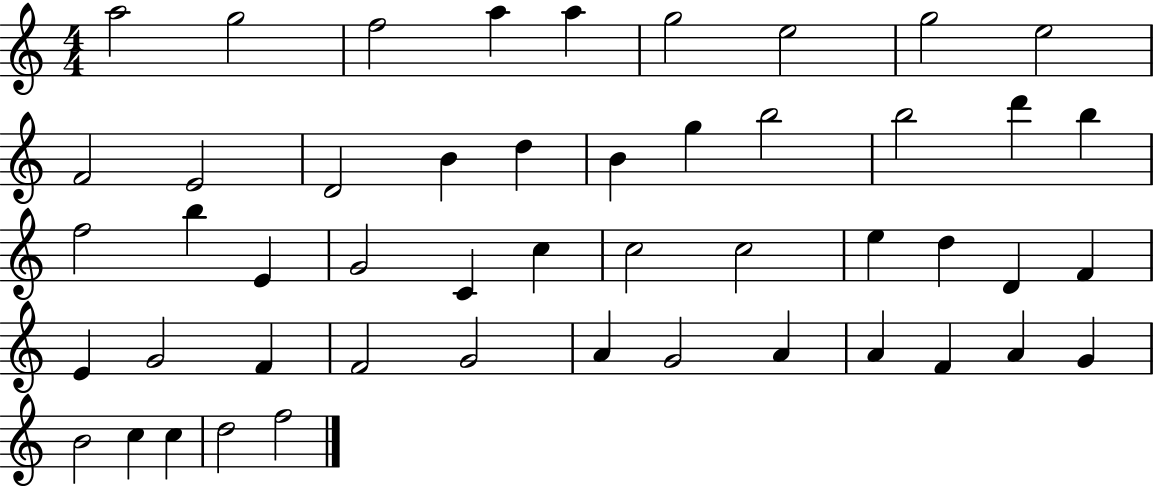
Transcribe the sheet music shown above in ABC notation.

X:1
T:
M:4/4
L:1/8
K:C
a4 g4 | f4 a2 a2 | g4 e4 | g4 e4 |
F4 E4 | D4 B2 d2 | B2 g2 b4 | b4 d'2 b2 |
f4 b2 E2 | G4 C2 c2 | c4 c4 | e2 d2 D2 F2 |
E2 G4 F2 | F4 G4 | A2 G4 A2 | A2 F2 A2 G2 |
B4 c2 c2 | d4 f4 |]